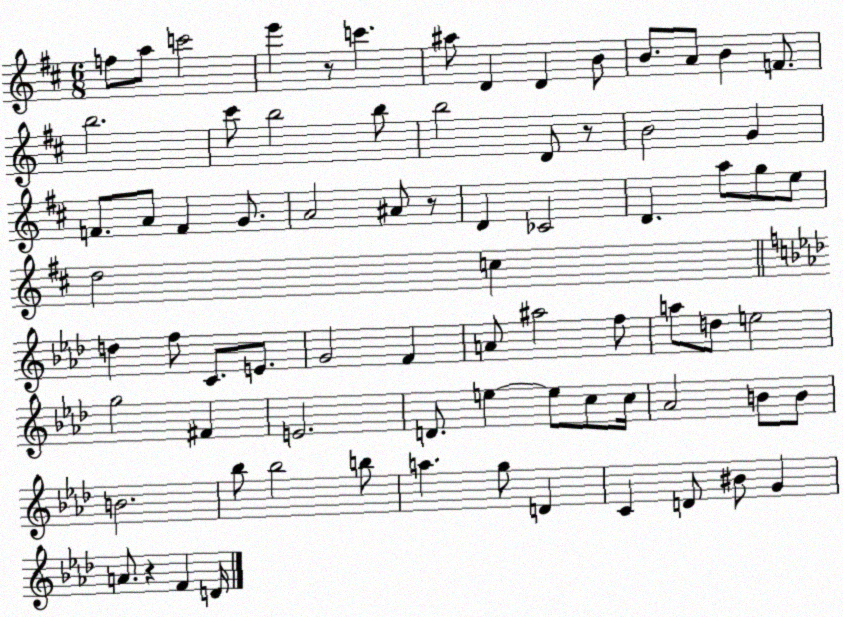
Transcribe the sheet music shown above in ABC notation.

X:1
T:
M:6/8
L:1/8
K:D
=f a =c'4 | e'2 z =c'3 | ^a D2 D2 B | B3/2 A B2 =F3/2 |
b6 | c' b4 b | b4 D z | B4 G2 |
=F3/2 A =F2 G3/2 | A4 ^A z | D2 _C4 | D3 a g e |
d4 =c2 ||
K:Fm
=d2 f C3/2 =E3/2 | G4 F2 | =A ^a4 f | =a =d =e4 |
g4 ^F2 | =E6 | =D3/2 =e2- =e c c/2 | A4 =B =B |
=B6 | b b4 =b | =a3 g =D2 | C2 =D ^B G2 |
=A3/2 z2 F2 =D/2 |]